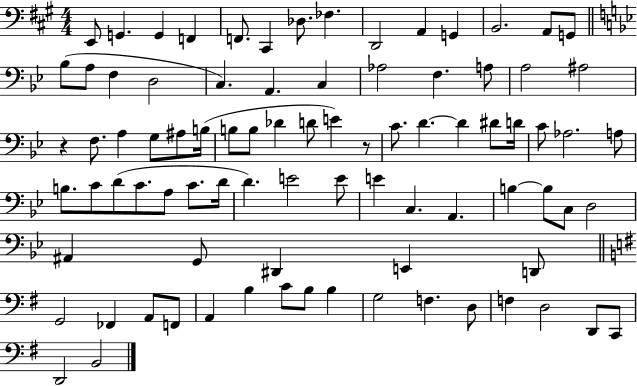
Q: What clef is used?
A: bass